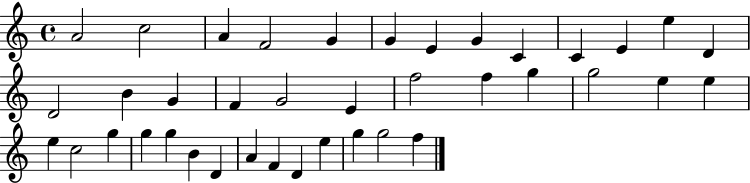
A4/h C5/h A4/q F4/h G4/q G4/q E4/q G4/q C4/q C4/q E4/q E5/q D4/q D4/h B4/q G4/q F4/q G4/h E4/q F5/h F5/q G5/q G5/h E5/q E5/q E5/q C5/h G5/q G5/q G5/q B4/q D4/q A4/q F4/q D4/q E5/q G5/q G5/h F5/q